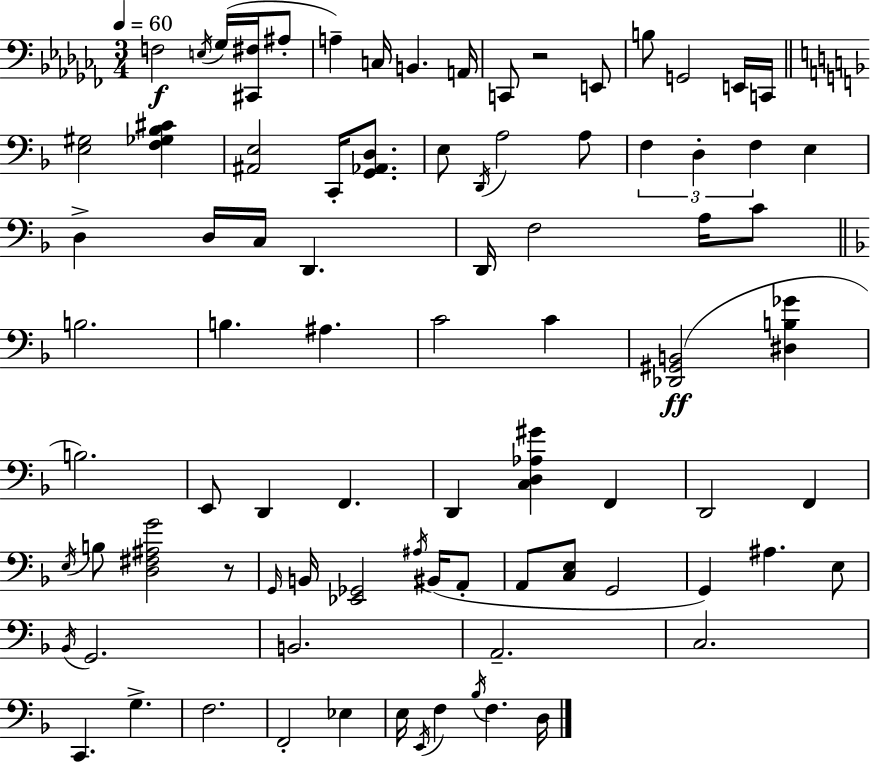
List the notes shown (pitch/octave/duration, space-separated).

F3/h {E3/s} Gb3/s [C#2,F#3]/s A#3/e A3/q C3/s B2/q. A2/s C2/e R/h E2/e B3/e G2/h E2/s C2/s [E3,G#3]/h [F3,Gb3,Bb3,C#4]/q [A#2,E3]/h C2/s [G2,Ab2,D3]/e. E3/e {D2/s} A3/h A3/e 3(F3/q D3/q F3/q) E3/q D3/q D3/s C3/s D2/q. D2/s F3/h A3/s C4/e B3/h. B3/q. A#3/q. C4/h C4/q [Db2,G#2,B2]/h [D#3,B3,Gb4]/q B3/h. E2/e D2/q F2/q. D2/q [C3,D3,Ab3,G#4]/q F2/q D2/h F2/q {E3/s} B3/e [D3,F#3,A#3,G4]/h R/e {G2/s} B2/s [Eb2,Gb2]/h {A#3/s} B#2/s A2/e A2/e [C3,E3]/e G2/h G2/q A#3/q. E3/e {Bb2/s} G2/h. B2/h. A2/h. C3/h. C2/q. G3/q. F3/h. F2/h Eb3/q E3/s {E2/s} F3/q {Bb3/s} F3/q. D3/s